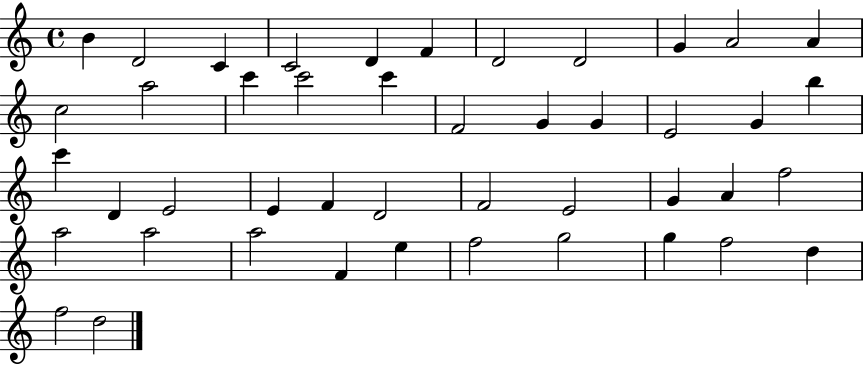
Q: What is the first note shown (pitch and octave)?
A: B4